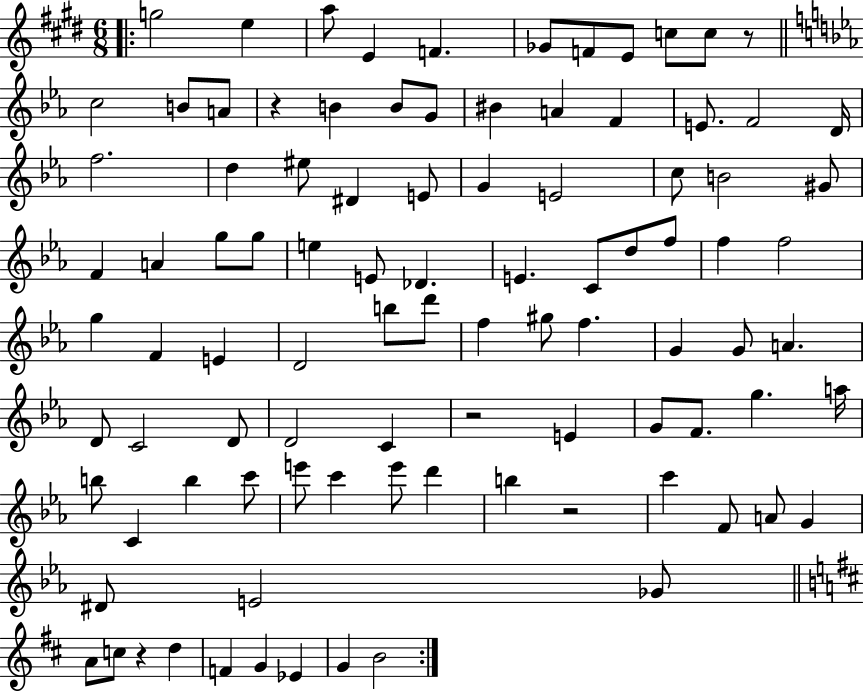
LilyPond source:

{
  \clef treble
  \numericTimeSignature
  \time 6/8
  \key e \major
  \repeat volta 2 { \bar ".|:" g''2 e''4 | a''8 e'4 f'4. | ges'8 f'8 e'8 c''8 c''8 r8 | \bar "||" \break \key ees \major c''2 b'8 a'8 | r4 b'4 b'8 g'8 | bis'4 a'4 f'4 | e'8. f'2 d'16 | \break f''2. | d''4 eis''8 dis'4 e'8 | g'4 e'2 | c''8 b'2 gis'8 | \break f'4 a'4 g''8 g''8 | e''4 e'8 des'4. | e'4. c'8 d''8 f''8 | f''4 f''2 | \break g''4 f'4 e'4 | d'2 b''8 d'''8 | f''4 gis''8 f''4. | g'4 g'8 a'4. | \break d'8 c'2 d'8 | d'2 c'4 | r2 e'4 | g'8 f'8. g''4. a''16 | \break b''8 c'4 b''4 c'''8 | e'''8 c'''4 e'''8 d'''4 | b''4 r2 | c'''4 f'8 a'8 g'4 | \break dis'8 e'2 ges'8 | \bar "||" \break \key d \major a'8 c''8 r4 d''4 | f'4 g'4 ees'4 | g'4 b'2 | }
}